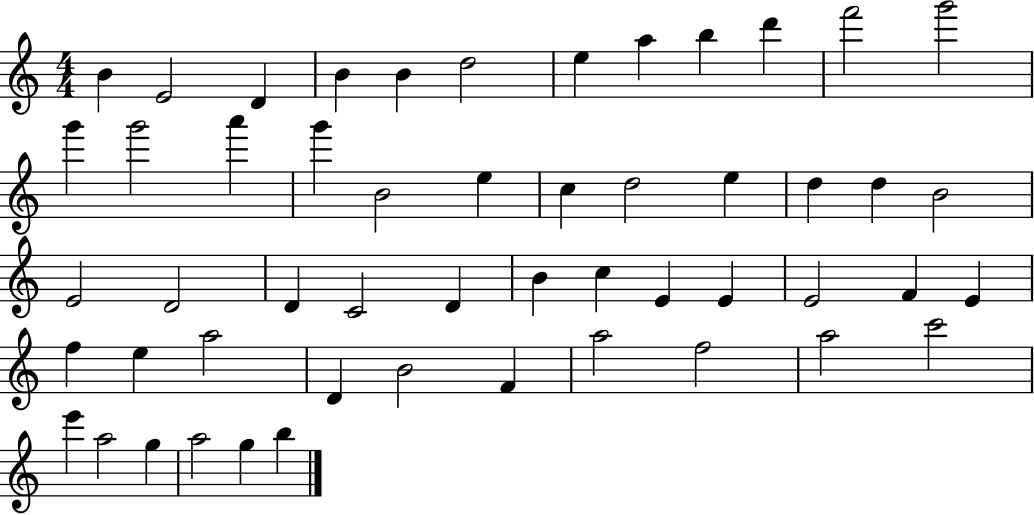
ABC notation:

X:1
T:
M:4/4
L:1/8
K:C
B2 E4 D2 | B2 B2 d4 | e2 a2 b2 d'2 | f'4 g'4 |
g'2 g'4 a'2 | g'2 B4 e2 | c2 d4 e2 | d2 d2 B4 |
E4 D4 | D2 C4 D2 | B2 c2 E2 E2 | E4 F2 E2 |
f2 e2 a4 | D2 B4 F2 | a4 f4 | a4 c'4 |
e'2 a4 g2 | a4 g2 b2 |]